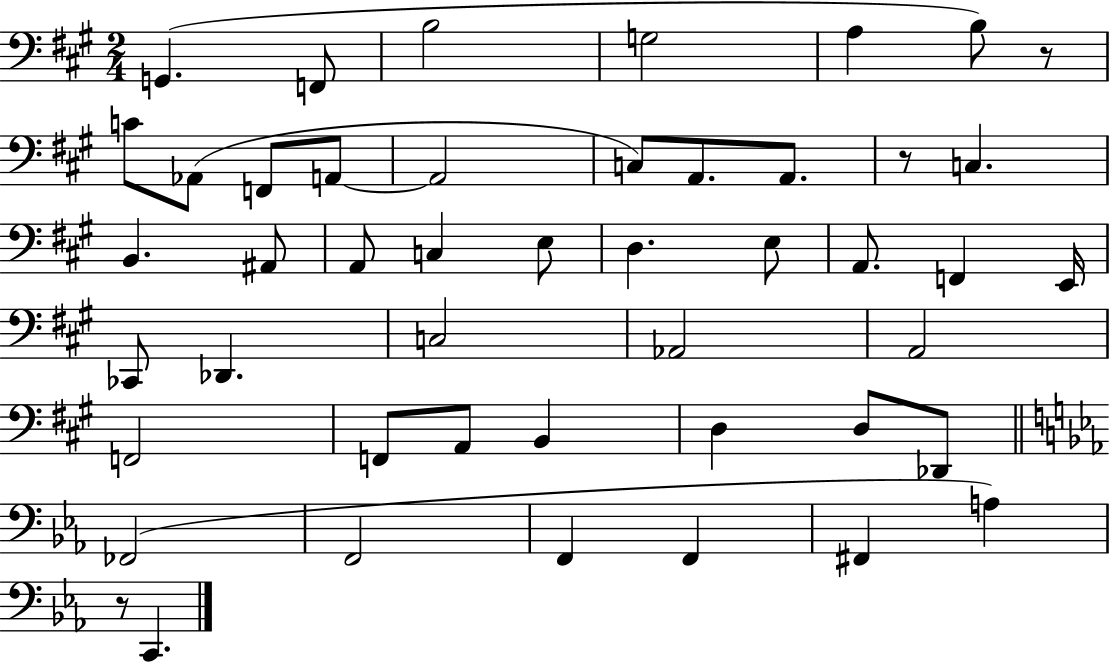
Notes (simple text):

G2/q. F2/e B3/h G3/h A3/q B3/e R/e C4/e Ab2/e F2/e A2/e A2/h C3/e A2/e. A2/e. R/e C3/q. B2/q. A#2/e A2/e C3/q E3/e D3/q. E3/e A2/e. F2/q E2/s Cb2/e Db2/q. C3/h Ab2/h A2/h F2/h F2/e A2/e B2/q D3/q D3/e Db2/e Fb2/h F2/h F2/q F2/q F#2/q A3/q R/e C2/q.